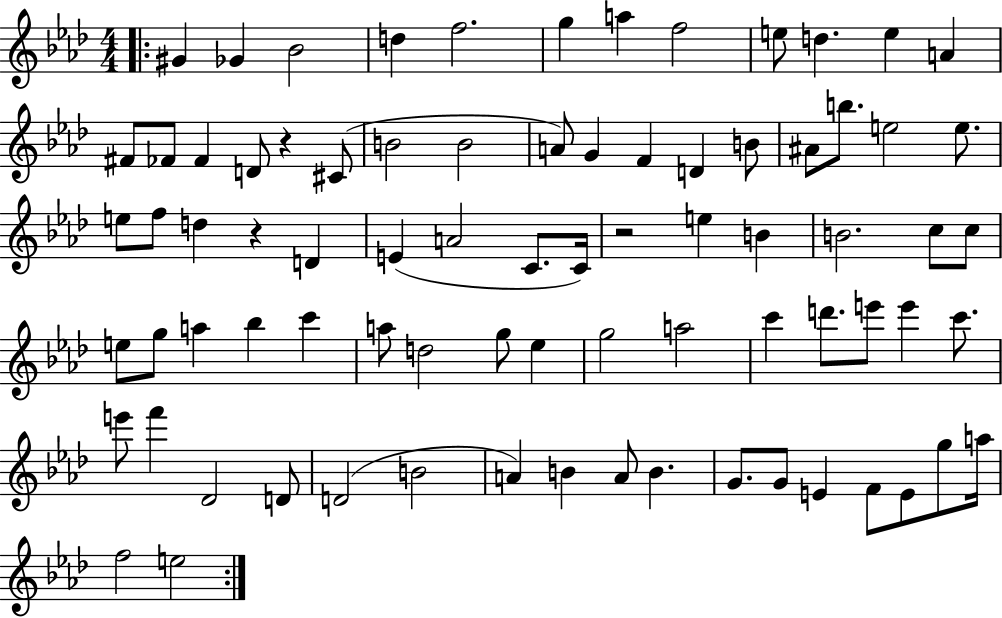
X:1
T:
M:4/4
L:1/8
K:Ab
|: ^G2 _G2 B4 | =d2 f6 | g2 =a2 f4 | =e =d3 =e2 =A2 |
^F _F _F2 =D z2 (^C | =B4 =B4 | =A) G2 F2 =D2 =B | ^A =b3/2 =e4 =e3/2 |
=e f =d2 z2 =D2 | (=E2 =A4 C3/2 C/2) | z4 =e2 =B2 | =B6 c c |
=e g =a2 b2 c'2 | =a =d4 g e2 | g4 =a4 | c'2 =d'3/2 =e' =e'2 c'3/2 |
=e' f'2 D4 =D | (=D4 =B4 | =A2) =B2 =A =B3 | G3/2 G =E2 F =E g =a/2 |
f4 =e4 :|